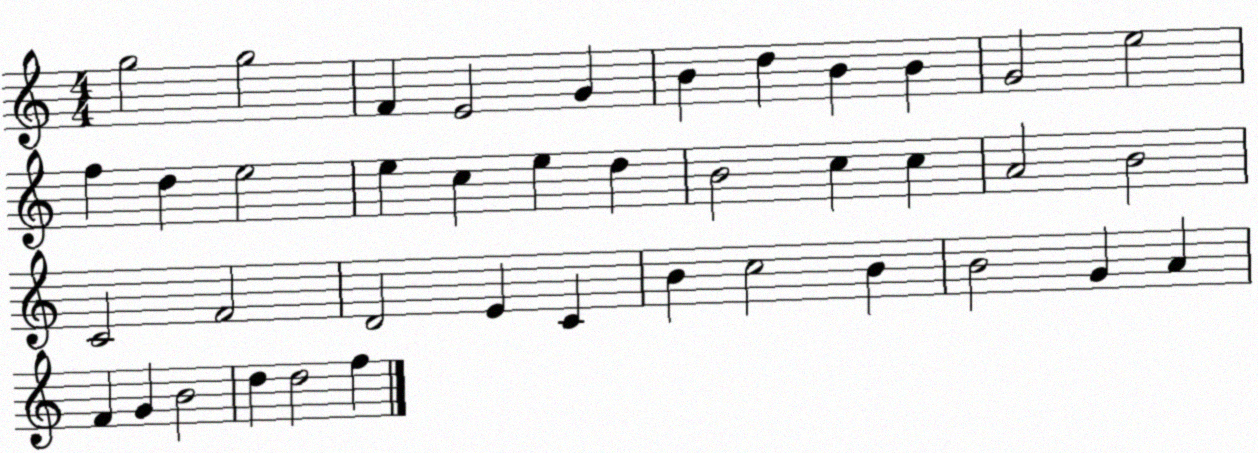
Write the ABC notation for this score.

X:1
T:
M:4/4
L:1/8
K:C
g4 g4 | F2 E4 G2 | B2 d2 B2 B2 | G4 e4 |
f2 d2 e4 | e2 c2 e2 d2 | B4 c2 c2 | A4 B4 |
C4 F4 | D4 E2 C2 | B2 c4 B2 | B4 G2 A2 |
F2 G2 B4 | d2 d4 f2 |]